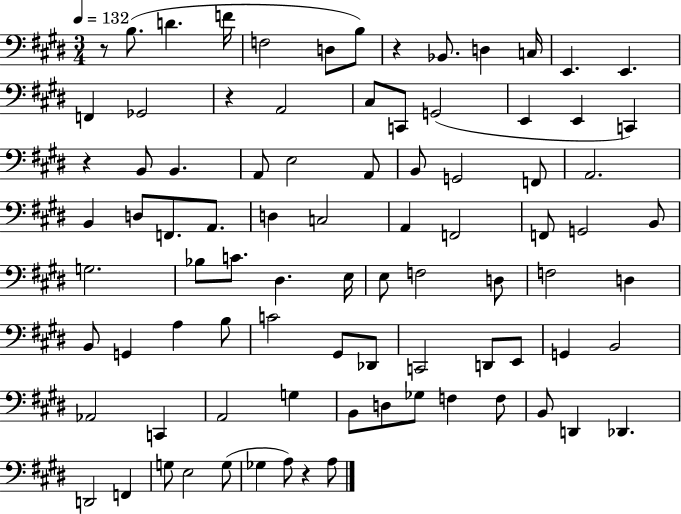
{
  \clef bass
  \numericTimeSignature
  \time 3/4
  \key e \major
  \tempo 4 = 132
  r8 b8.( d'4. f'16 | f2 d8 b8) | r4 bes,8. d4 c16 | e,4. e,4. | \break f,4 ges,2 | r4 a,2 | cis8 c,8 g,2( | e,4 e,4 c,4) | \break r4 b,8 b,4. | a,8 e2 a,8 | b,8 g,2 f,8 | a,2. | \break b,4 d8 f,8. a,8. | d4 c2 | a,4 f,2 | f,8 g,2 b,8 | \break g2. | bes8 c'8. dis4. e16 | e8 f2 d8 | f2 d4 | \break b,8 g,4 a4 b8 | c'2 gis,8 des,8 | c,2 d,8 e,8 | g,4 b,2 | \break aes,2 c,4 | a,2 g4 | b,8 d8 ges8 f4 f8 | b,8 d,4 des,4. | \break d,2 f,4 | g8 e2 g8( | ges4 a8) r4 a8 | \bar "|."
}